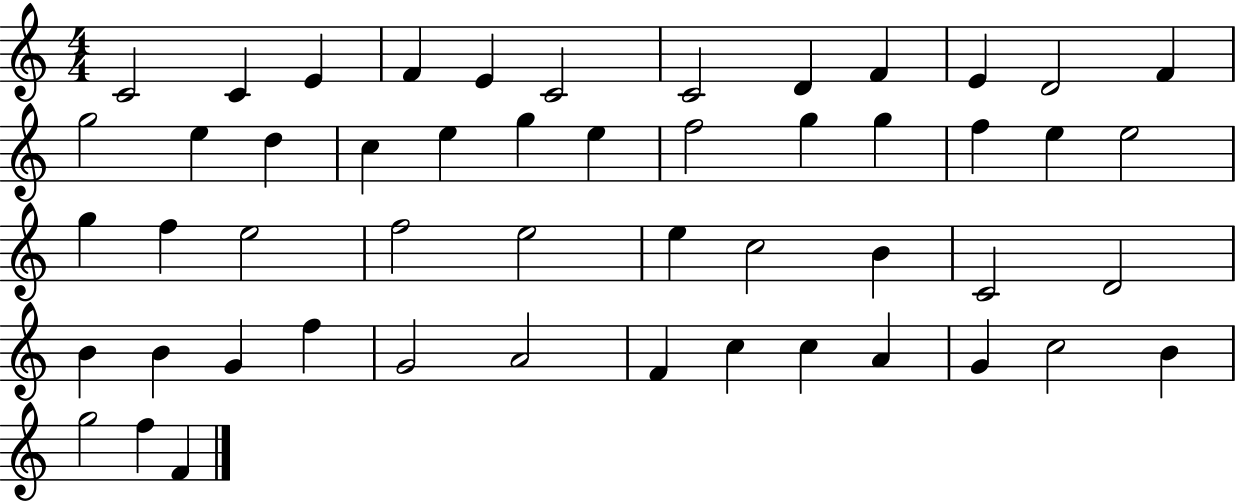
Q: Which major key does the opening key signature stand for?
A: C major